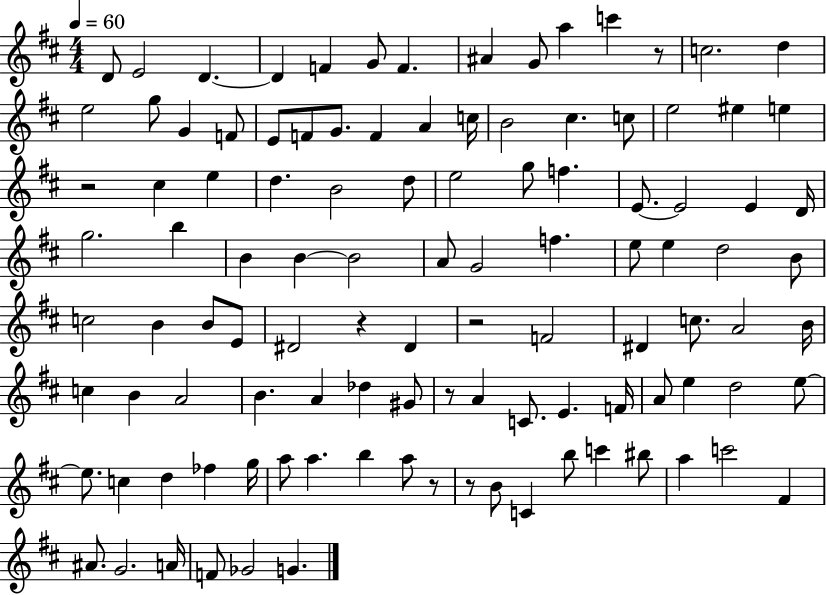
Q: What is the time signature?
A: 4/4